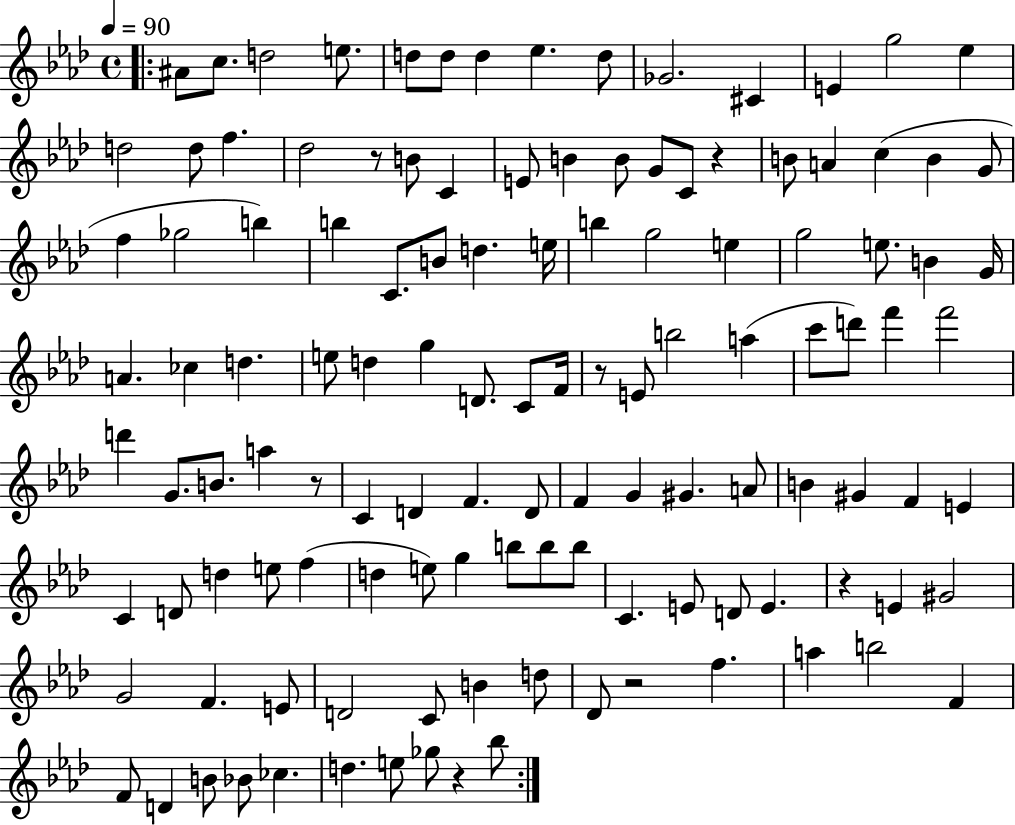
{
  \clef treble
  \time 4/4
  \defaultTimeSignature
  \key aes \major
  \tempo 4 = 90
  \repeat volta 2 { \bar ".|:" ais'8 c''8. d''2 e''8. | d''8 d''8 d''4 ees''4. d''8 | ges'2. cis'4 | e'4 g''2 ees''4 | \break d''2 d''8 f''4. | des''2 r8 b'8 c'4 | e'8 b'4 b'8 g'8 c'8 r4 | b'8 a'4 c''4( b'4 g'8 | \break f''4 ges''2 b''4) | b''4 c'8. b'8 d''4. e''16 | b''4 g''2 e''4 | g''2 e''8. b'4 g'16 | \break a'4. ces''4 d''4. | e''8 d''4 g''4 d'8. c'8 f'16 | r8 e'8 b''2 a''4( | c'''8 d'''8) f'''4 f'''2 | \break d'''4 g'8. b'8. a''4 r8 | c'4 d'4 f'4. d'8 | f'4 g'4 gis'4. a'8 | b'4 gis'4 f'4 e'4 | \break c'4 d'8 d''4 e''8 f''4( | d''4 e''8) g''4 b''8 b''8 b''8 | c'4. e'8 d'8 e'4. | r4 e'4 gis'2 | \break g'2 f'4. e'8 | d'2 c'8 b'4 d''8 | des'8 r2 f''4. | a''4 b''2 f'4 | \break f'8 d'4 b'8 bes'8 ces''4. | d''4. e''8 ges''8 r4 bes''8 | }
}